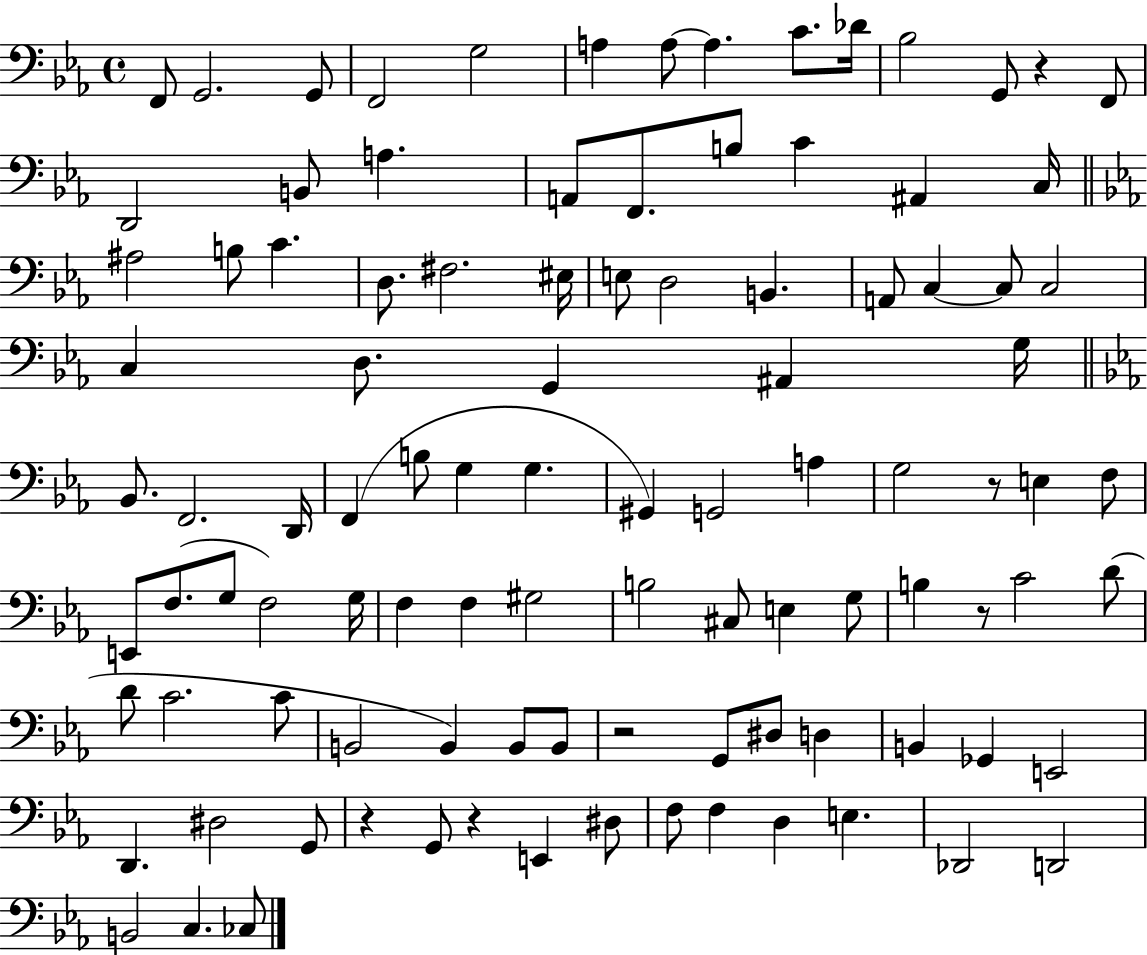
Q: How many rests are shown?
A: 6